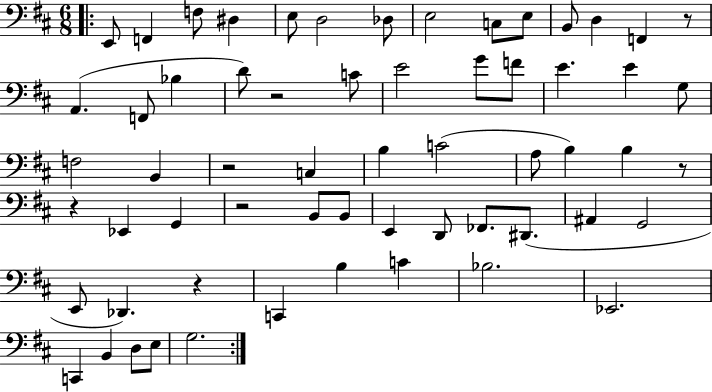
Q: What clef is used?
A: bass